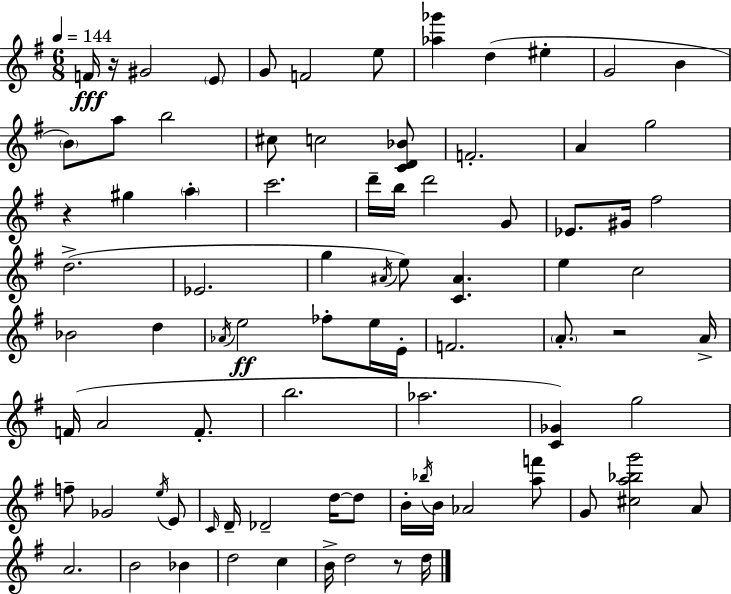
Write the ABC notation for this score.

X:1
T:
M:6/8
L:1/8
Q:1/4=144
K:G
!fff!=F/2 z/2 ^G4 E | G =F4 e | [_a_g']2 (d2 .^e2 | G4 B2 |
B) a b4 | ^c =c4 [=CD_B] | .=F6 | A2 g4 |
z2 ^g2 .a2 | c'6 | !tenuto!d'/2 b/2 d'4 G | _E3/2 ^G/2 f4 |
(!accent!d6 | _E6 | g2 {/^A/2} e) [C^A]3 | e2 c4 |
_B4 d2 | {/_A/2} !ff!e4 ._f e/2 .E/2 | =F6 | .A3/2 z4 !accent!A/2 |
(=F/2 A4 .=F3/2 | b6 | _a6 | [C_G]2) =g4 |
!tenuto!=f _G4 {/e/2} E | {C/2} !tenuto!D/2 !tenuto!_D4 =d/2- =d | .B/2 {/_b/2} =B/2 _A4 [=a=f'] | G [^ca_bg']4 A |
A6 | B4 _B2 | d4 c2 | !accent!B/2 d4 z d/2 |]